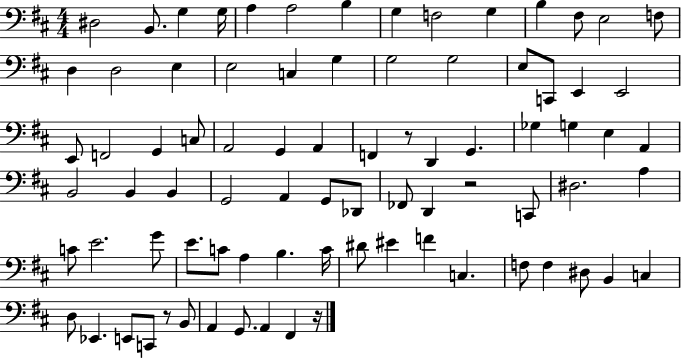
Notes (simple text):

D#3/h B2/e. G3/q G3/s A3/q A3/h B3/q G3/q F3/h G3/q B3/q F#3/e E3/h F3/e D3/q D3/h E3/q E3/h C3/q G3/q G3/h G3/h E3/e C2/e E2/q E2/h E2/e F2/h G2/q C3/e A2/h G2/q A2/q F2/q R/e D2/q G2/q. Gb3/q G3/q E3/q A2/q B2/h B2/q B2/q G2/h A2/q G2/e Db2/e Fb2/e D2/q R/h C2/e D#3/h. A3/q C4/e E4/h. G4/e E4/e. C4/e A3/q B3/q. C4/s D#4/e E#4/q F4/q C3/q. F3/e F3/q D#3/e B2/q C3/q D3/e Eb2/q. E2/e C2/e R/e B2/e A2/q G2/e. A2/q F#2/q R/s